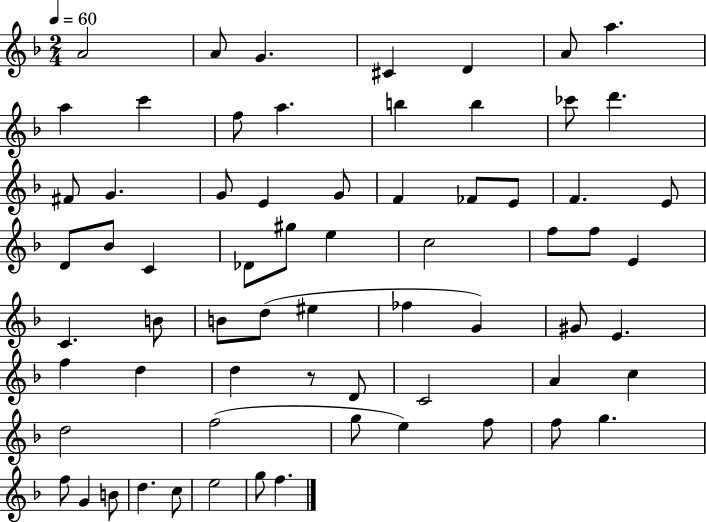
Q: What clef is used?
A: treble